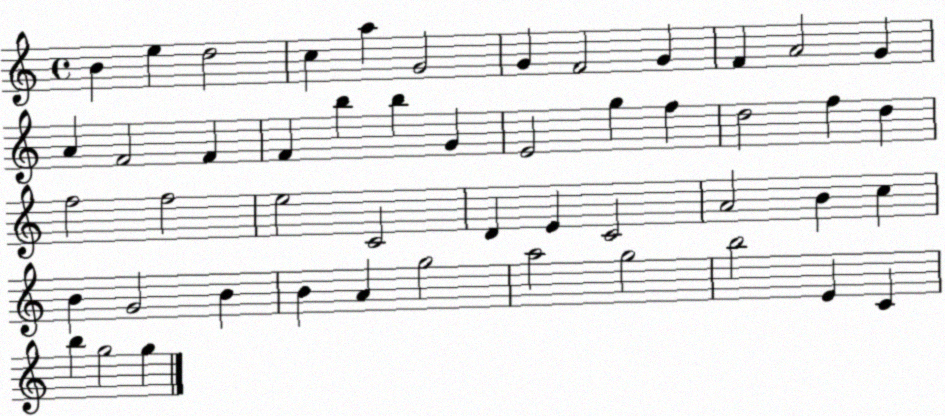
X:1
T:
M:C
L:1/8
K:C
B2 e2 d4 | c2 a2 G4 | G2 F4 G2 | F2 A4 G2 |
A2 F4 F2 | F2 b2 b2 G2 | E4 g2 f2 | d4 f2 d2 |
f4 f4 | e4 C4 | D2 E2 C4 | A4 B2 c2 |
B2 G4 B2 | B2 A2 g4 | a4 g4 | b4 E2 C2 |
b2 g4 g2 |]